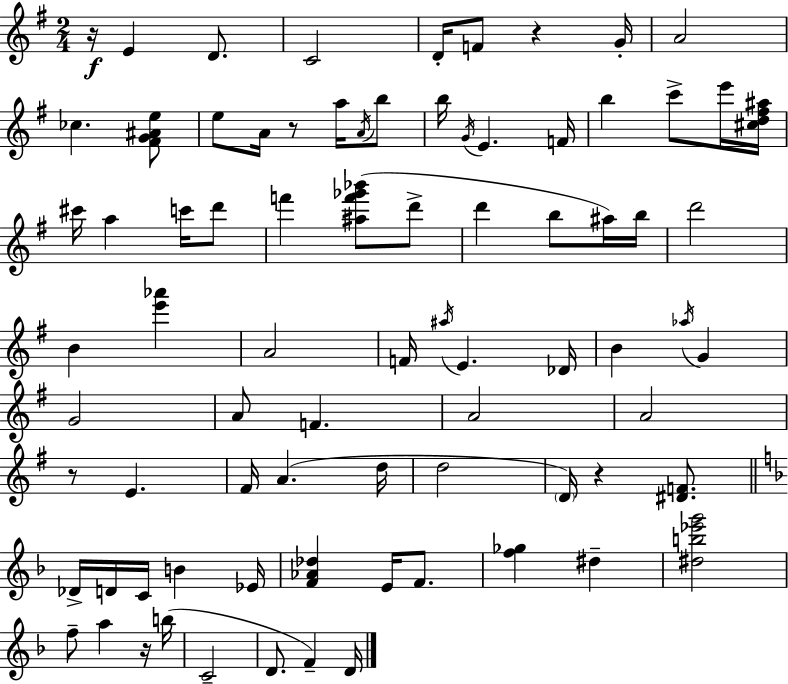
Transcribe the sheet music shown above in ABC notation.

X:1
T:
M:2/4
L:1/8
K:Em
!f!z/2 E2 D3/2 | C4 | .D/2 =F z2 .G/2 | A4 |
_c3 [FG^Ae] | e A/2 z a/2 {/A/2} b | b/2 {/G/2} E3 =F/2 | b2 !accent!c' e'/2 [^cdf^a]/2 |
^c'/2 a2 =c'/2 d' | =f'2 ([^a=f'_g'_b'] !accent!d' | d'2 b ^a/2) b/2 | d'4 |
B2 [e'_a']2 | A4 | =F/2 {/^a/2} E3 _D/2 | B2 {/_a/2} G2 |
G4 | A =F3 | A4 | A4 |
z E3 | F/2 (A3 d/2 | d4 | D/2) z2 [^D=F]3/2 ||
K:F
!accent!_D/2 =D/2 C/2 =B2 _E/2 | [F_A_d]2 E/2 F3/2 | [f_g]2 !tenuto!^d2 | [^d=b_e'g']4 |
!tenuto!f a2 z/2 (=b/2 | !tenuto!C4 | D3/2 !tenuto!F2) D/2 |]